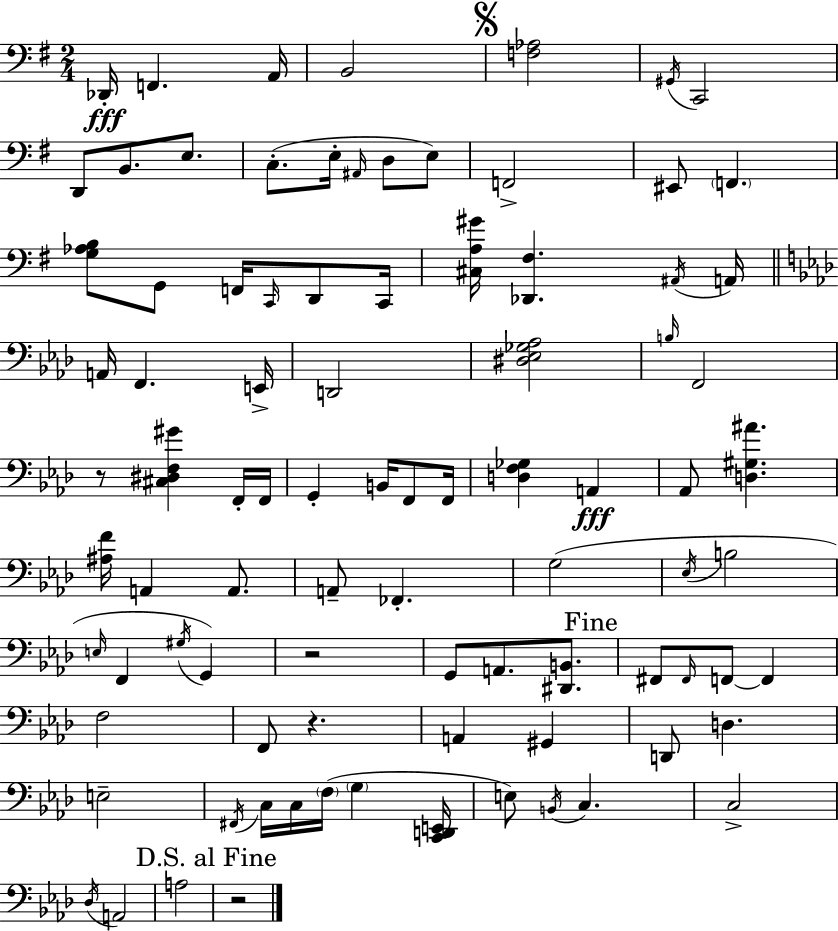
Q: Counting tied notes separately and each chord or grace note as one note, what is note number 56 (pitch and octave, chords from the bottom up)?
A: F2